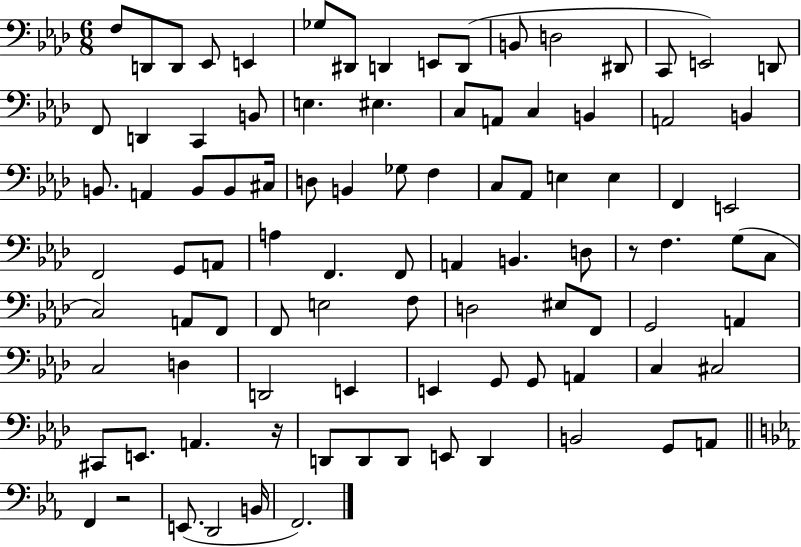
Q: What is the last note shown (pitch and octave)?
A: F2